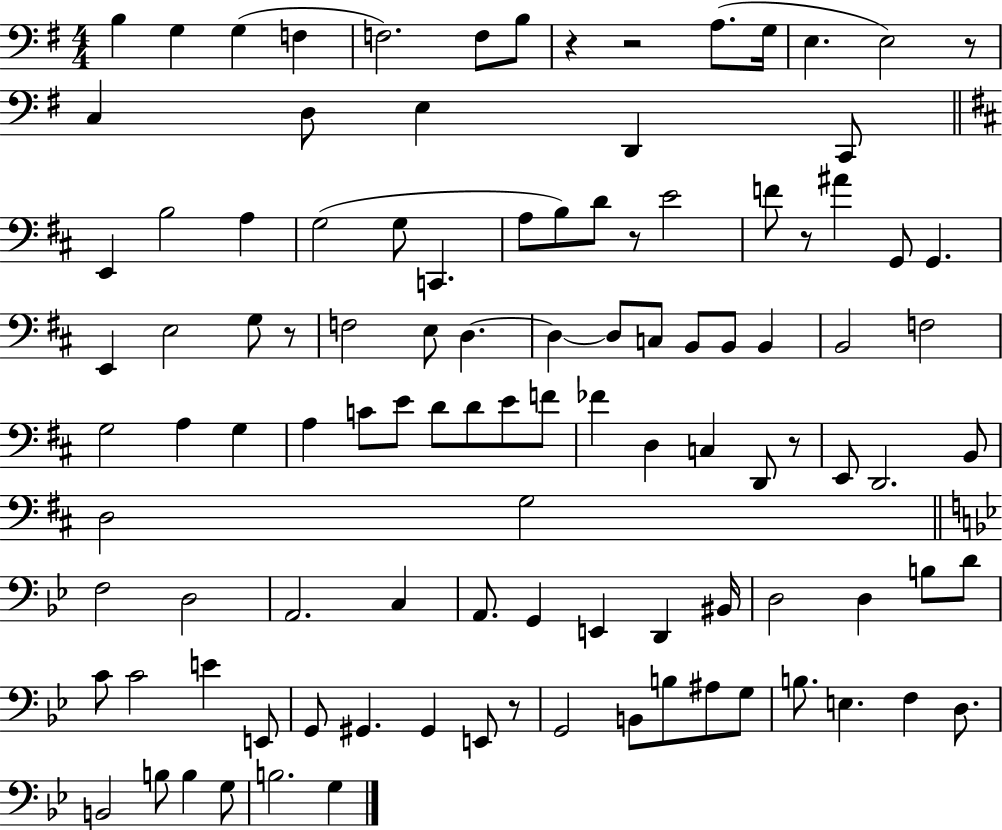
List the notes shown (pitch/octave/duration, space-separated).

B3/q G3/q G3/q F3/q F3/h. F3/e B3/e R/q R/h A3/e. G3/s E3/q. E3/h R/e C3/q D3/e E3/q D2/q C2/e E2/q B3/h A3/q G3/h G3/e C2/q. A3/e B3/e D4/e R/e E4/h F4/e R/e A#4/q G2/e G2/q. E2/q E3/h G3/e R/e F3/h E3/e D3/q. D3/q D3/e C3/e B2/e B2/e B2/q B2/h F3/h G3/h A3/q G3/q A3/q C4/e E4/e D4/e D4/e E4/e F4/e Fb4/q D3/q C3/q D2/e R/e E2/e D2/h. B2/e D3/h G3/h F3/h D3/h A2/h. C3/q A2/e. G2/q E2/q D2/q B#2/s D3/h D3/q B3/e D4/e C4/e C4/h E4/q E2/e G2/e G#2/q. G#2/q E2/e R/e G2/h B2/e B3/e A#3/e G3/e B3/e. E3/q. F3/q D3/e. B2/h B3/e B3/q G3/e B3/h. G3/q